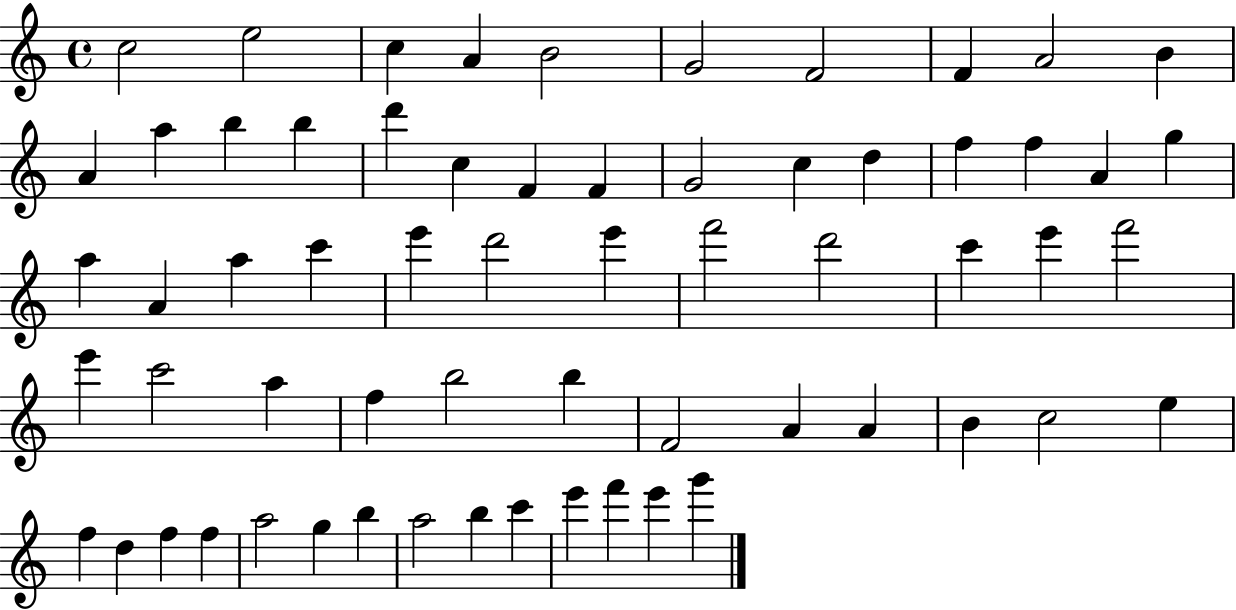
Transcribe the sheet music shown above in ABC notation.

X:1
T:
M:C
L:1/8
K:C
c4 e4 | c2 A2 B4 | G4 F4 | F2 A4 B2 |
A2 a2 b2 b2 | d'2 c2 F2 F2 | G4 c2 d2 | f2 f2 A2 g2 |
a2 A2 a2 c'2 | e'2 d'4 e'2 | f'4 d'4 | c'2 e'2 f'4 |
e'2 c'4 a2 | f2 b4 b2 | F4 A2 A2 | B2 c4 e2 |
f2 d2 f2 f2 | a4 g2 b2 | a4 b2 c'2 | e'2 f'2 e'2 g'2 |]